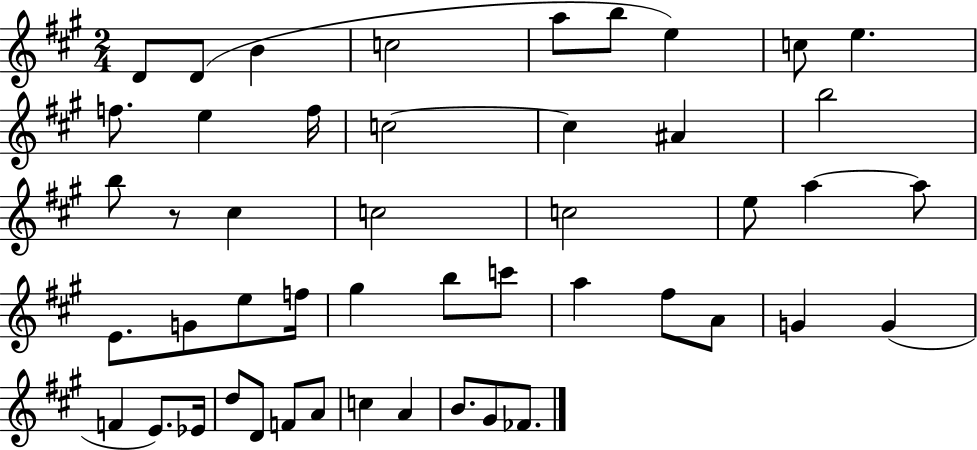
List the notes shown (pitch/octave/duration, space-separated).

D4/e D4/e B4/q C5/h A5/e B5/e E5/q C5/e E5/q. F5/e. E5/q F5/s C5/h C5/q A#4/q B5/h B5/e R/e C#5/q C5/h C5/h E5/e A5/q A5/e E4/e. G4/e E5/e F5/s G#5/q B5/e C6/e A5/q F#5/e A4/e G4/q G4/q F4/q E4/e. Eb4/s D5/e D4/e F4/e A4/e C5/q A4/q B4/e. G#4/e Fb4/e.